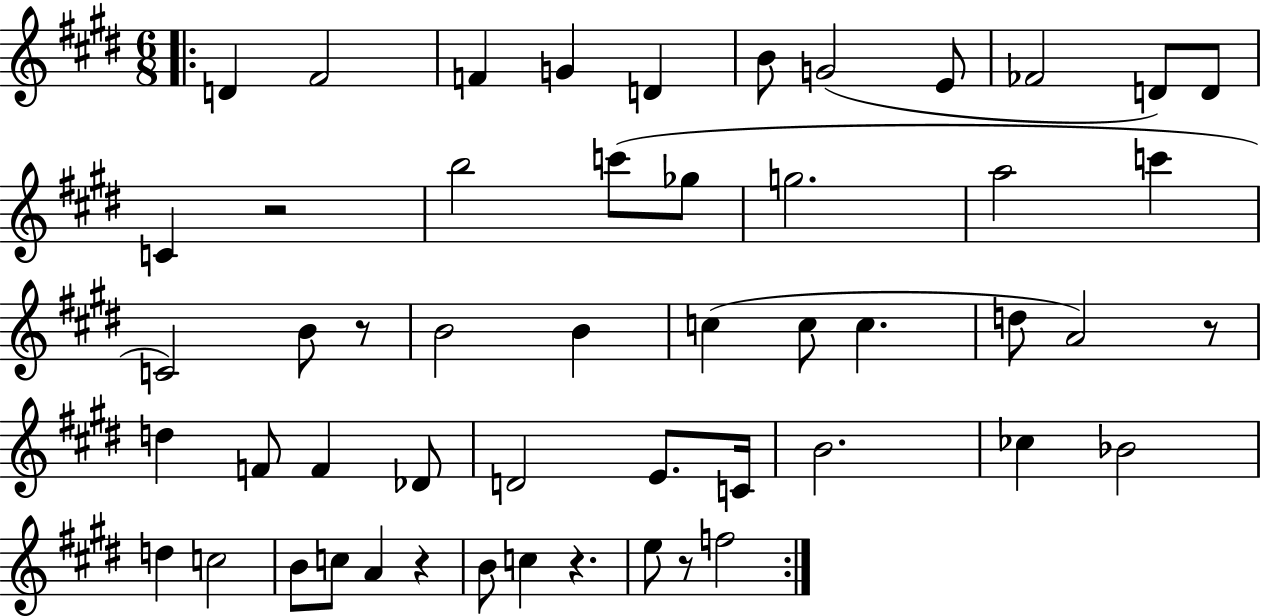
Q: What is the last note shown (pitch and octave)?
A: F5